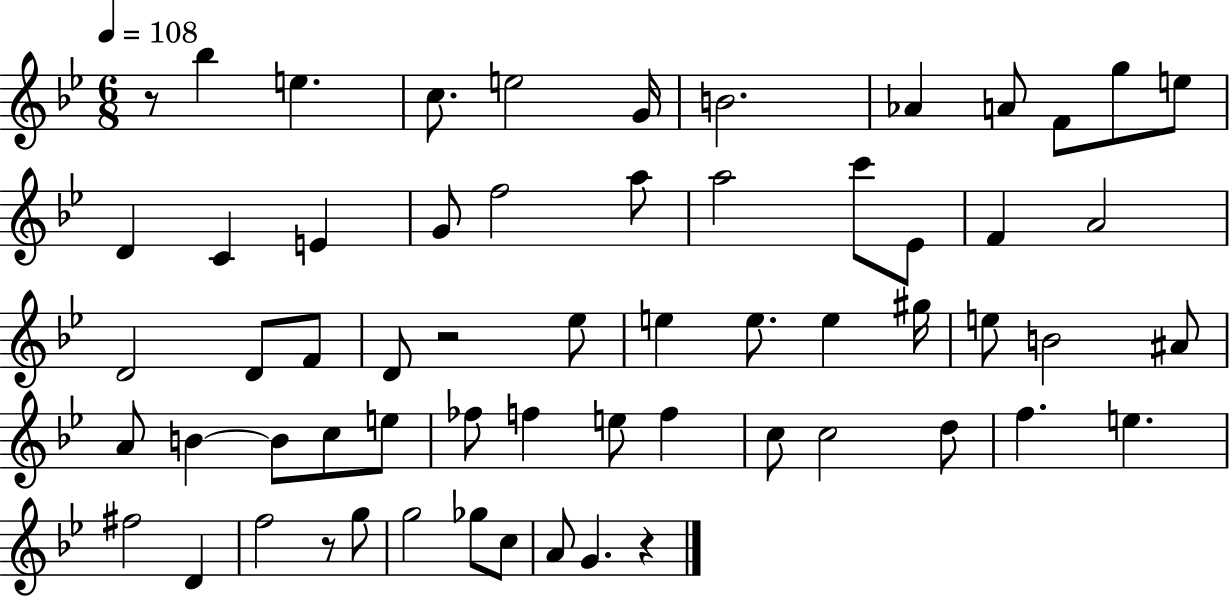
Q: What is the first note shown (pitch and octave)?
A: Bb5